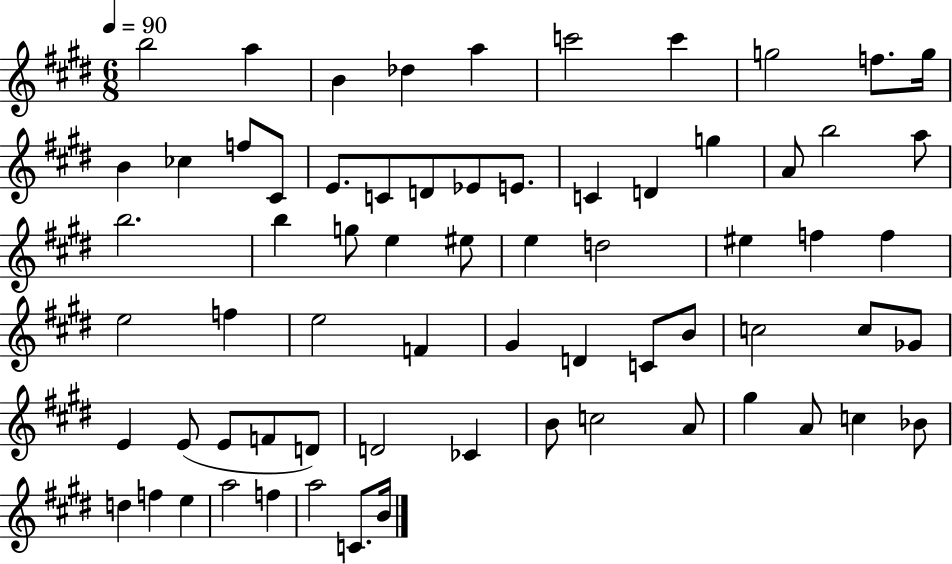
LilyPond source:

{
  \clef treble
  \numericTimeSignature
  \time 6/8
  \key e \major
  \tempo 4 = 90
  b''2 a''4 | b'4 des''4 a''4 | c'''2 c'''4 | g''2 f''8. g''16 | \break b'4 ces''4 f''8 cis'8 | e'8. c'8 d'8 ees'8 e'8. | c'4 d'4 g''4 | a'8 b''2 a''8 | \break b''2. | b''4 g''8 e''4 eis''8 | e''4 d''2 | eis''4 f''4 f''4 | \break e''2 f''4 | e''2 f'4 | gis'4 d'4 c'8 b'8 | c''2 c''8 ges'8 | \break e'4 e'8( e'8 f'8 d'8) | d'2 ces'4 | b'8 c''2 a'8 | gis''4 a'8 c''4 bes'8 | \break d''4 f''4 e''4 | a''2 f''4 | a''2 c'8. b'16 | \bar "|."
}